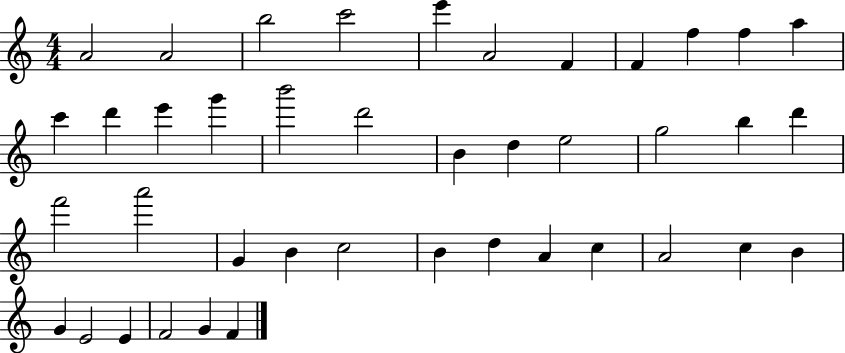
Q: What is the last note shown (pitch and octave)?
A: F4